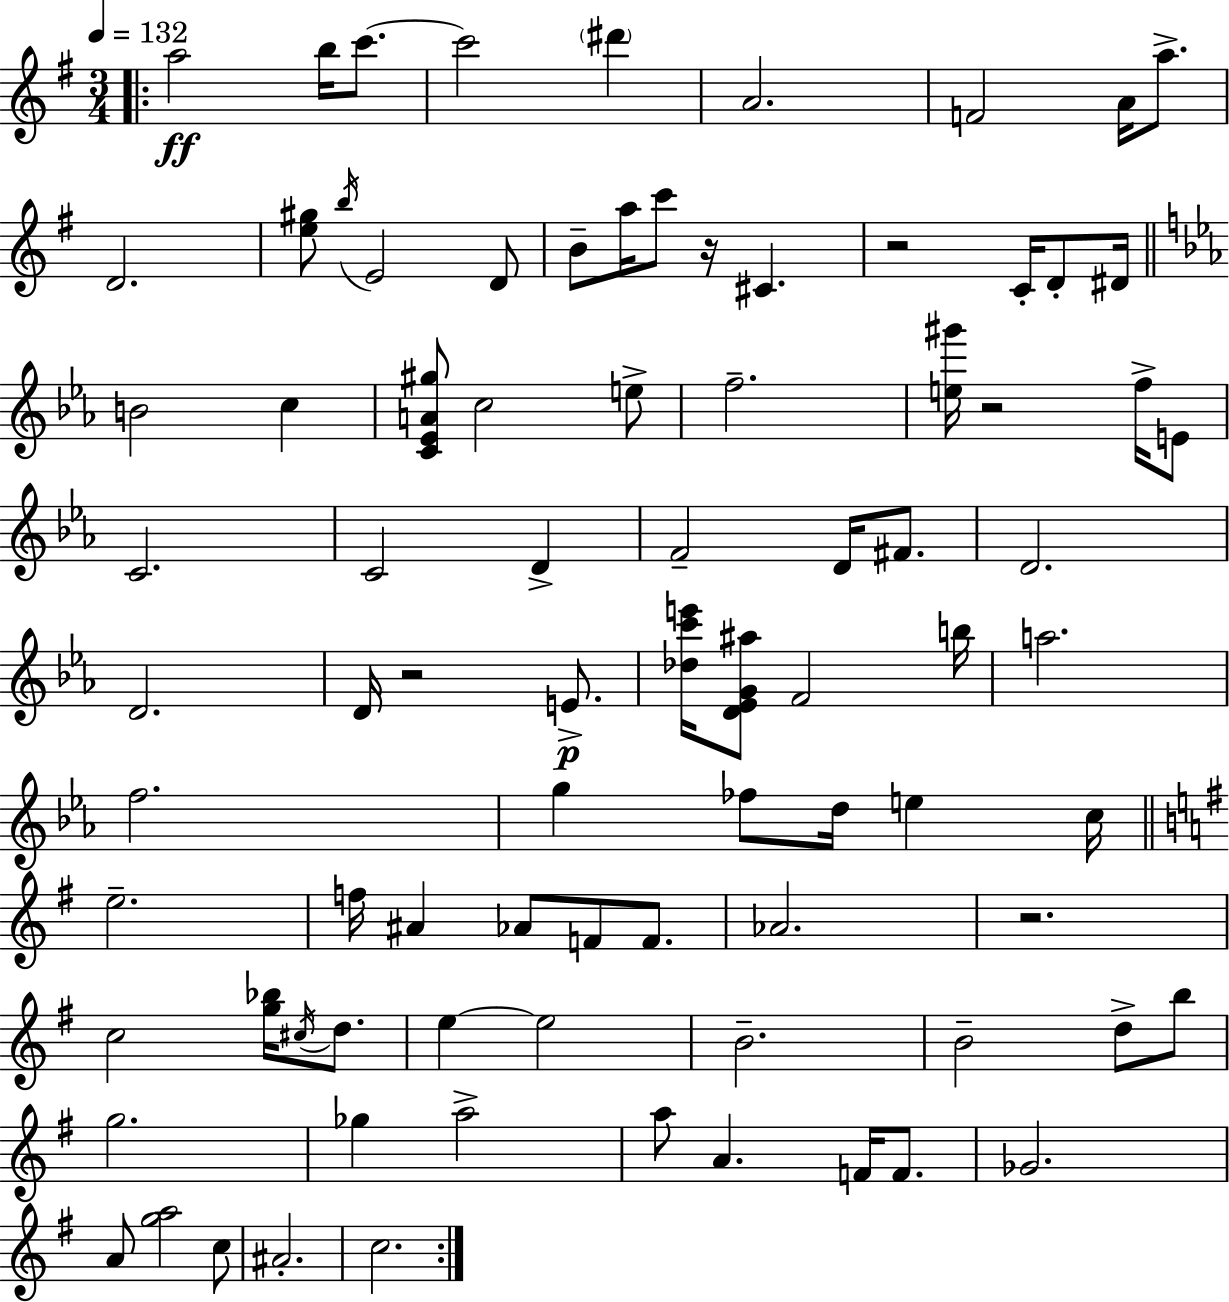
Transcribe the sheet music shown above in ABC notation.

X:1
T:
M:3/4
L:1/8
Q:1/4=132
K:G
|: !ff!a4 b/2 c'3/2- | c'4 ^d'2 | A6 | =F4 A/2 !accent!a3/2 |
D6 | [e^g] {/b/2} E4 D | !tenuto!B a/2 c' z/2 ^C3 | z4 .C/2 .D ^D/2 ||
K:Cm
=B4 c2 | [CE=A^g] c4 !accent!=e | !tenuto!f6 | [=e^g']/2 z4 !accent!f/2 =E |
C6 | C4 !accent!D2 | !tenuto!F4 D/2 ^F3/2 | D6 |
D6 | D/2 z4 !p!!accent!=E3/2 | [_dc'=e']/2 [=D_EG^a] F4 =b/2 | =a6 |
f6 | g2 _f d/2 =e2 c/2 ||
K:Em
!tenuto!e6 | =f/2 ^A2 _A =F =F3/2 | _A6 | z6 |
c4 [g_b]/2 {/^c/2} d3/2 | e2- e4 | !tenuto!B6 | !tenuto!B4 !accent!d b |
g6 | _g2 !accent!a4 | a A3 =F/2 =F3/2 | _G6 |
A [ga]4 c | .^A6 | c6 :|